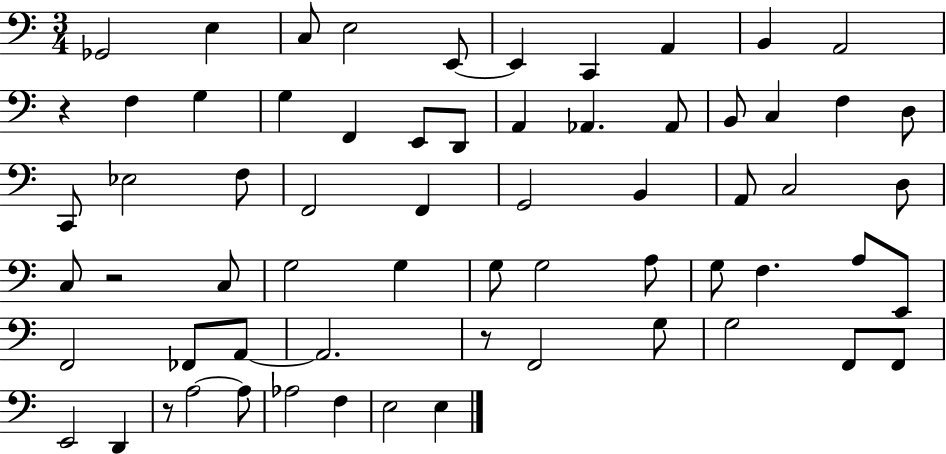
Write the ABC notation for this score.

X:1
T:
M:3/4
L:1/8
K:C clef=bass
_G,,4 E,2 | C, E,4 E,,- | E,,2 C,,2 A,,2 | B,,2 A,,4 |
z2 F,2 G,2 | G,2 F,,2 E,, D,, | A,,2 _A,,3 _A,, | B,, C,2 F,2 D, |
C,, _E,4 F, | F,,4 F,,2 | G,,4 B,,2 | A,, C,4 D, |
C, z4 C, | G,4 G,2 | G, G,4 A, | G, F,3 A, E,, |
F,,4 _F,, A,,- | A,,6 | z F,,4 G, | G,4 F,, F,, |
E,,4 D,,2 | z A,4- A, | _A,4 F,2 | E,4 E,2 |]